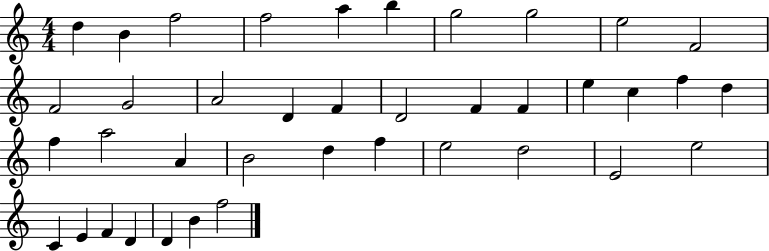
{
  \clef treble
  \numericTimeSignature
  \time 4/4
  \key c \major
  d''4 b'4 f''2 | f''2 a''4 b''4 | g''2 g''2 | e''2 f'2 | \break f'2 g'2 | a'2 d'4 f'4 | d'2 f'4 f'4 | e''4 c''4 f''4 d''4 | \break f''4 a''2 a'4 | b'2 d''4 f''4 | e''2 d''2 | e'2 e''2 | \break c'4 e'4 f'4 d'4 | d'4 b'4 f''2 | \bar "|."
}